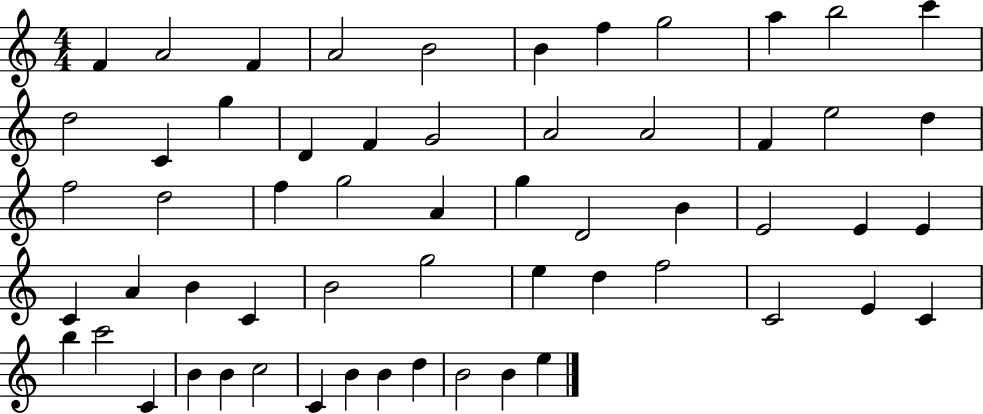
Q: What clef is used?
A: treble